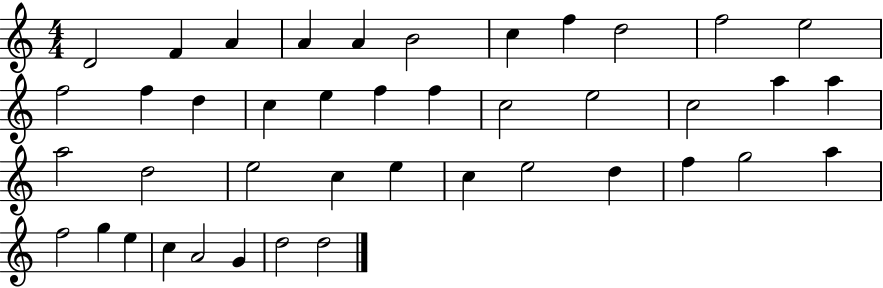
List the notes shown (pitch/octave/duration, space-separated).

D4/h F4/q A4/q A4/q A4/q B4/h C5/q F5/q D5/h F5/h E5/h F5/h F5/q D5/q C5/q E5/q F5/q F5/q C5/h E5/h C5/h A5/q A5/q A5/h D5/h E5/h C5/q E5/q C5/q E5/h D5/q F5/q G5/h A5/q F5/h G5/q E5/q C5/q A4/h G4/q D5/h D5/h